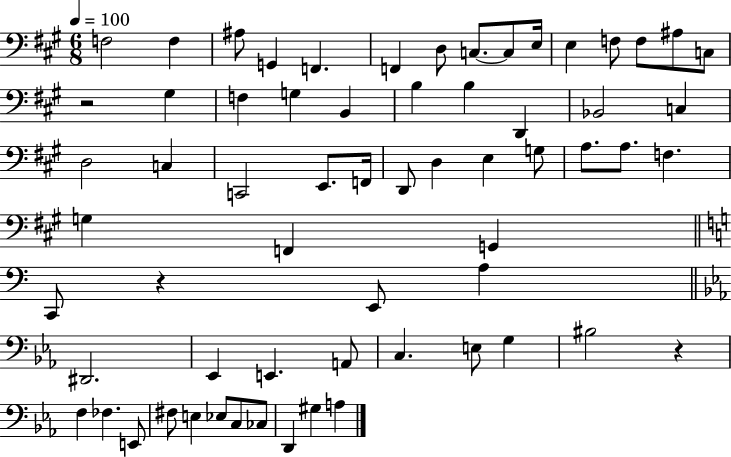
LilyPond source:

{
  \clef bass
  \numericTimeSignature
  \time 6/8
  \key a \major
  \tempo 4 = 100
  f2 f4 | ais8 g,4 f,4. | f,4 d8 c8.~ c8 e16 | e4 f8 f8 ais8 c8 | \break r2 gis4 | f4 g4 b,4 | b4 b4 d,4 | bes,2 c4 | \break d2 c4 | c,2 e,8. f,16 | d,8 d4 e4 g8 | a8. a8. f4. | \break g4 f,4 g,4 | \bar "||" \break \key a \minor c,8 r4 e,8 a4 | \bar "||" \break \key c \minor dis,2. | ees,4 e,4. a,8 | c4. e8 g4 | bis2 r4 | \break f4 fes4. e,8 | fis8 e4 ees8 c8 ces8 | d,4 gis4 a4 | \bar "|."
}